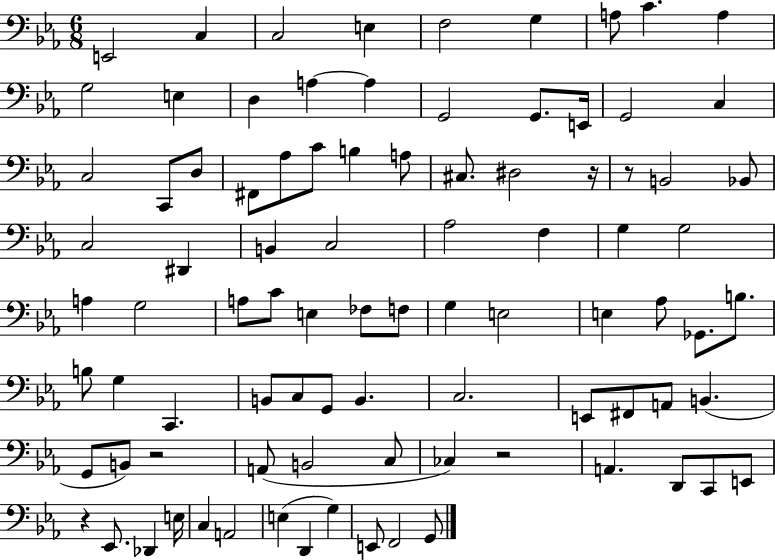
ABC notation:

X:1
T:
M:6/8
L:1/8
K:Eb clef=bass
=E,,4 C,2 | C,4 =E,2 | F,4 G,2 | =A, C3 =A,2 |
G,4 =E,2 | D,2 =A,2- =A,2 | G,,4 G,,3/2 =E,,/2 | G,,4 C,2 |
C,4 C,, D, | ^F,, A, C =B,2 =A, | ^C,3/2 ^D,4 z/2 | z =B,,4 _B,, |
C,4 ^D,,2 | =B,,2 C,4 | A,4 F,2 | G,2 G,4 |
=A,2 G,4 | =A, C =E,2 _F, =F, | G,2 =E,4 | =E,2 A, _G,,3/2 =B,3/2 |
=B, G,2 C,,3 | =B,, C, G,, =B,,3 | C,6 | =E,, ^F,, =A,, (=B,,3 |
G,, =B,,) z4 | (=A,, =B,,4 C, | _C,2) z4 | =A,,3 D,, C,, =E,, |
z2 E,,3/2 _D,,2 =E,/2 | C,2 =A,,4 | (=E,2 D,,2 G,2) | =E,, F,,4 G,, |]